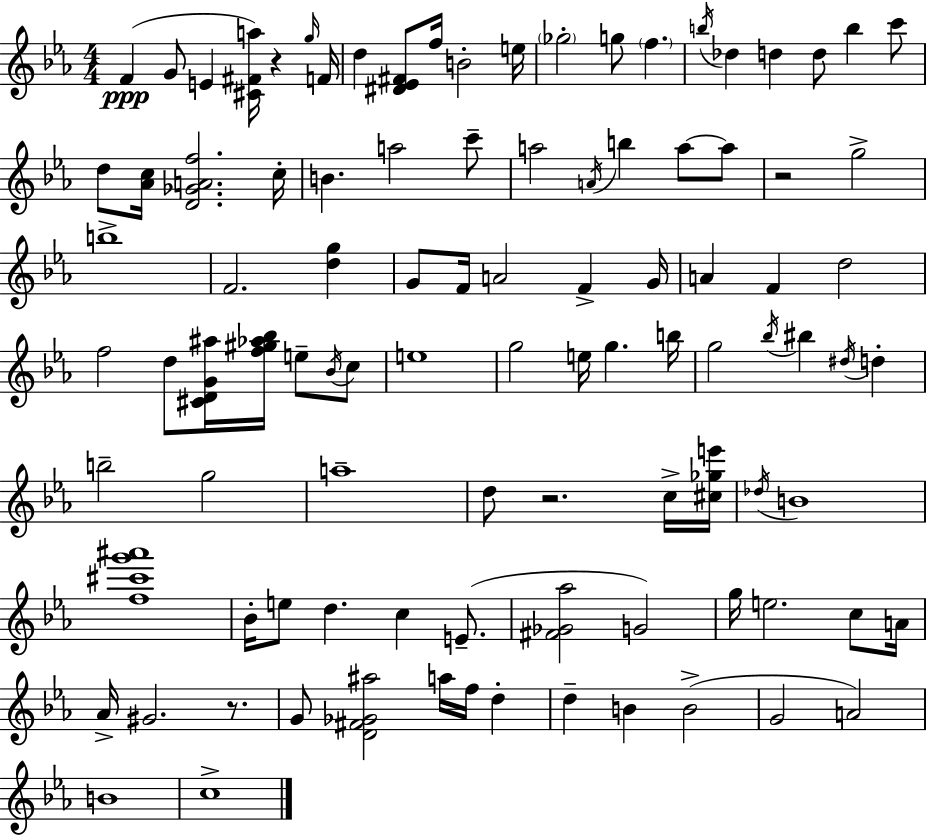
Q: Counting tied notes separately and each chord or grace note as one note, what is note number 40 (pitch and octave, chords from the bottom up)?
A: F4